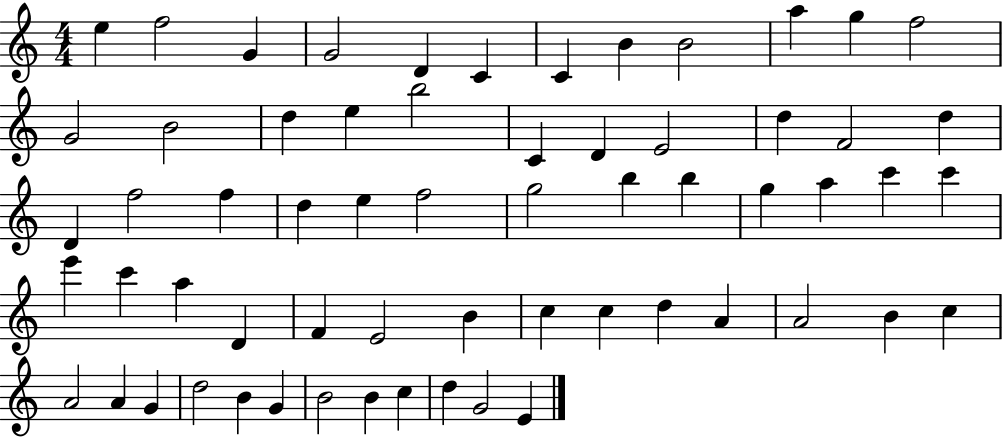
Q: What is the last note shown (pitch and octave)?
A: E4